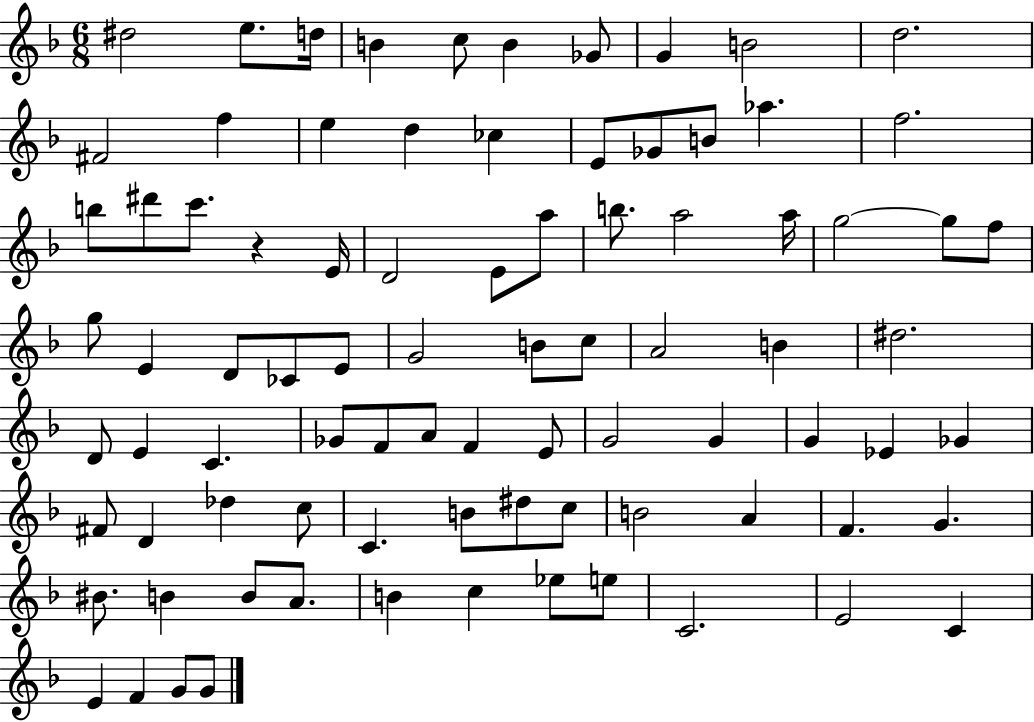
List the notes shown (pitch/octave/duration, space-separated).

D#5/h E5/e. D5/s B4/q C5/e B4/q Gb4/e G4/q B4/h D5/h. F#4/h F5/q E5/q D5/q Cb5/q E4/e Gb4/e B4/e Ab5/q. F5/h. B5/e D#6/e C6/e. R/q E4/s D4/h E4/e A5/e B5/e. A5/h A5/s G5/h G5/e F5/e G5/e E4/q D4/e Cb4/e E4/e G4/h B4/e C5/e A4/h B4/q D#5/h. D4/e E4/q C4/q. Gb4/e F4/e A4/e F4/q E4/e G4/h G4/q G4/q Eb4/q Gb4/q F#4/e D4/q Db5/q C5/e C4/q. B4/e D#5/e C5/e B4/h A4/q F4/q. G4/q. B#4/e. B4/q B4/e A4/e. B4/q C5/q Eb5/e E5/e C4/h. E4/h C4/q E4/q F4/q G4/e G4/e